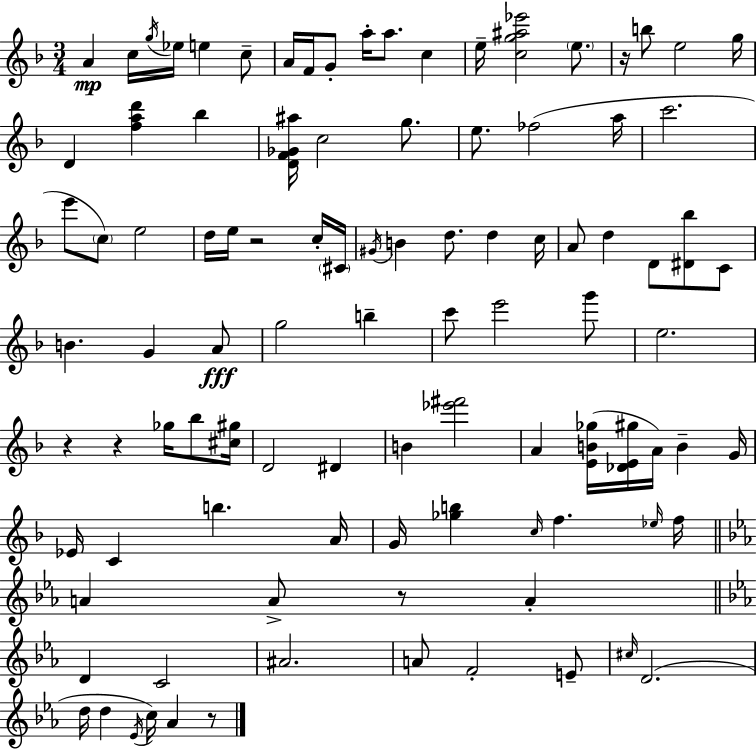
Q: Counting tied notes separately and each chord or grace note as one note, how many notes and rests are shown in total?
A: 99